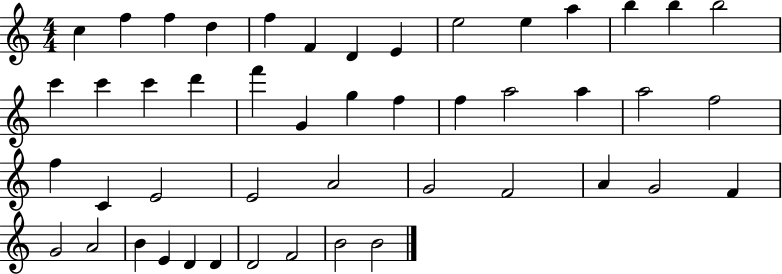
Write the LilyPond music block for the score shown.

{
  \clef treble
  \numericTimeSignature
  \time 4/4
  \key c \major
  c''4 f''4 f''4 d''4 | f''4 f'4 d'4 e'4 | e''2 e''4 a''4 | b''4 b''4 b''2 | \break c'''4 c'''4 c'''4 d'''4 | f'''4 g'4 g''4 f''4 | f''4 a''2 a''4 | a''2 f''2 | \break f''4 c'4 e'2 | e'2 a'2 | g'2 f'2 | a'4 g'2 f'4 | \break g'2 a'2 | b'4 e'4 d'4 d'4 | d'2 f'2 | b'2 b'2 | \break \bar "|."
}